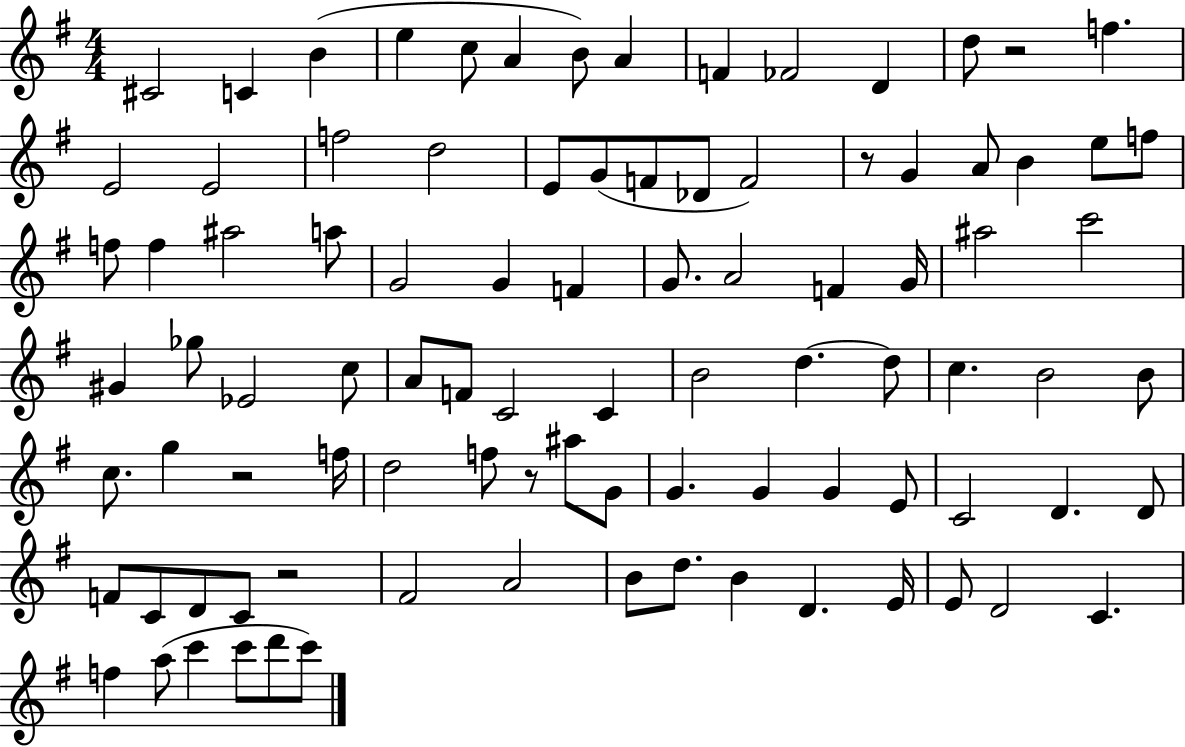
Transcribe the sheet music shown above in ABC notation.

X:1
T:
M:4/4
L:1/8
K:G
^C4 =C2 (B2 | e2 c A2 B) A2 | =F2 _F4 D2 | d z4 =f3 |
E4 E4 | =f4 d4 | E (G =F _D =F4) | z G2 A B2 e =f |
=f =f2 ^a4 =a | G4 G2 =F2 | G3/2 A4 =F2 G/2 | ^a4 c'4 |
^G2 _g _E4 c | A =F C4 C2 | B4 d3- d | c3 B4 B |
c3/2 g2 z4 =f/2 | d4 =f z ^a G | G3 G2 G2 E | C4 D3 D |
=F C D C z4 | F4 A4 | B d3/2 B2 D3 E/2 | E D4 C3 |
=f2 (a c'2 c' d' c') |]